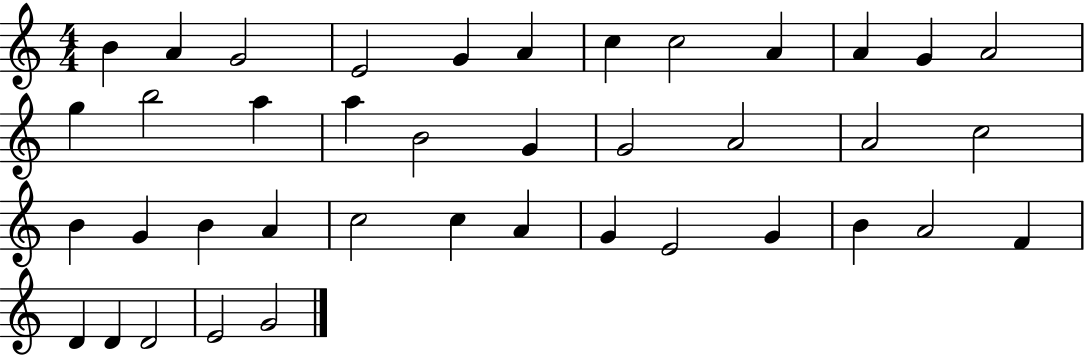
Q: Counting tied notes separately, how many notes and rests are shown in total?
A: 40